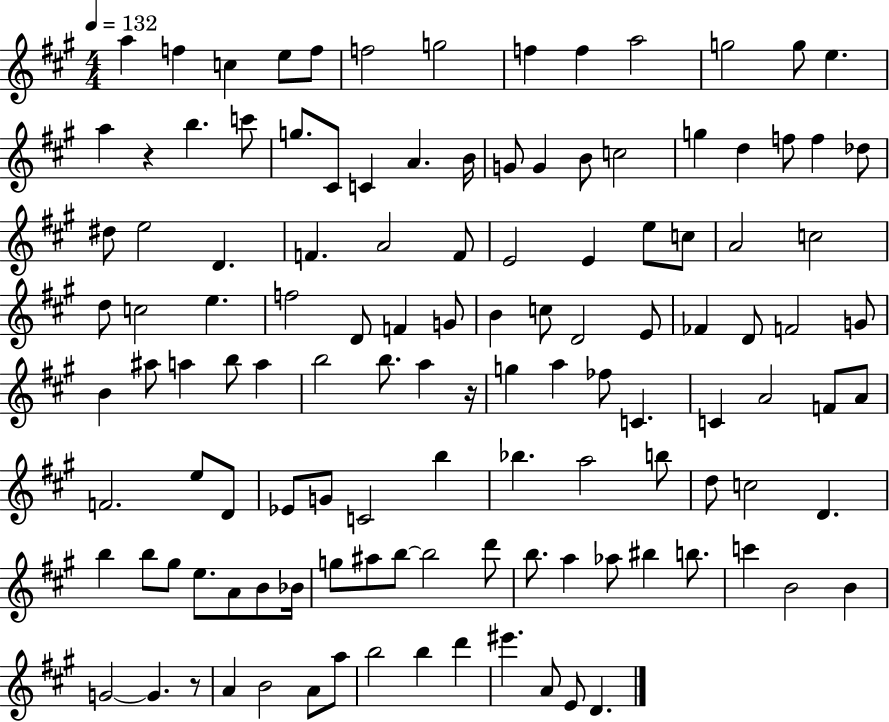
{
  \clef treble
  \numericTimeSignature
  \time 4/4
  \key a \major
  \tempo 4 = 132
  a''4 f''4 c''4 e''8 f''8 | f''2 g''2 | f''4 f''4 a''2 | g''2 g''8 e''4. | \break a''4 r4 b''4. c'''8 | g''8. cis'8 c'4 a'4. b'16 | g'8 g'4 b'8 c''2 | g''4 d''4 f''8 f''4 des''8 | \break dis''8 e''2 d'4. | f'4. a'2 f'8 | e'2 e'4 e''8 c''8 | a'2 c''2 | \break d''8 c''2 e''4. | f''2 d'8 f'4 g'8 | b'4 c''8 d'2 e'8 | fes'4 d'8 f'2 g'8 | \break b'4 ais''8 a''4 b''8 a''4 | b''2 b''8. a''4 r16 | g''4 a''4 fes''8 c'4. | c'4 a'2 f'8 a'8 | \break f'2. e''8 d'8 | ees'8 g'8 c'2 b''4 | bes''4. a''2 b''8 | d''8 c''2 d'4. | \break b''4 b''8 gis''8 e''8. a'8 b'8 bes'16 | g''8 ais''8 b''8~ b''2 d'''8 | b''8. a''4 aes''8 bis''4 b''8. | c'''4 b'2 b'4 | \break g'2~ g'4. r8 | a'4 b'2 a'8 a''8 | b''2 b''4 d'''4 | eis'''4. a'8 e'8 d'4. | \break \bar "|."
}